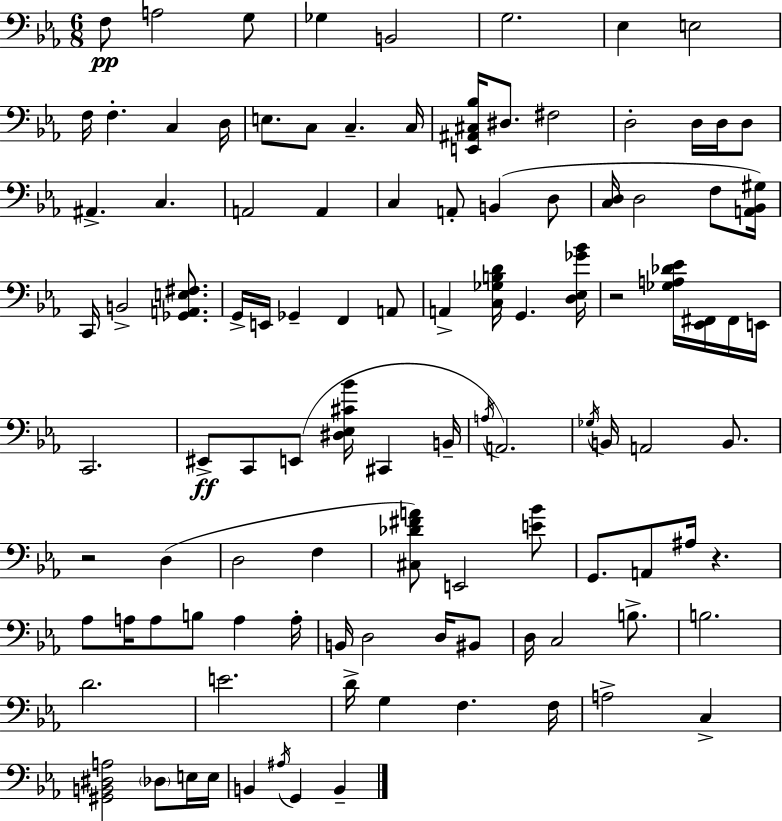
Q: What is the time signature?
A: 6/8